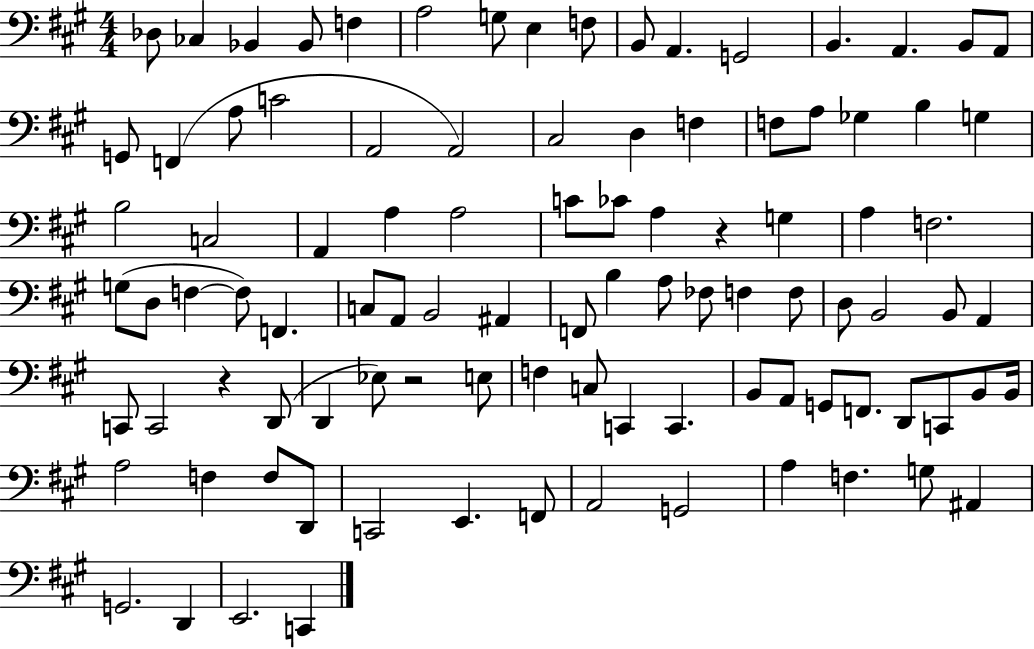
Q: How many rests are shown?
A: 3